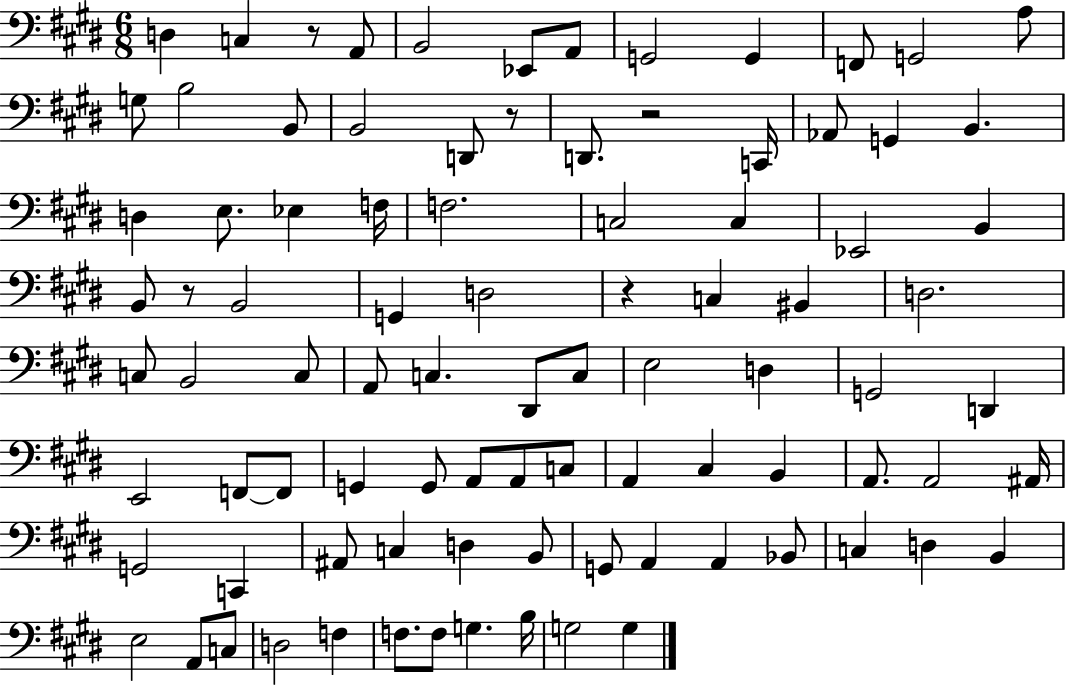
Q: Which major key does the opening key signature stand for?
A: E major